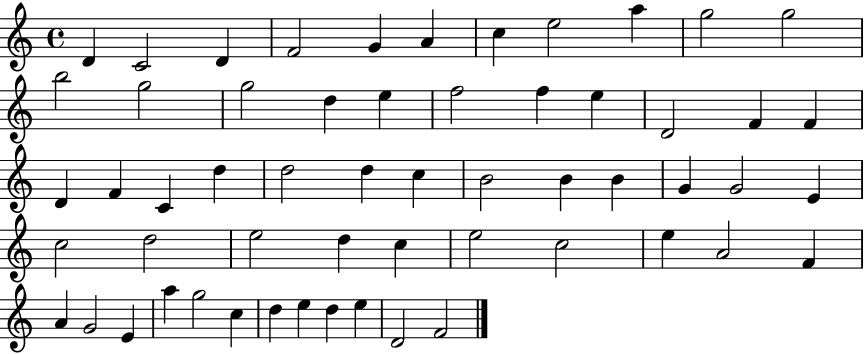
X:1
T:
M:C
L:1/8
K:C
D2 C4 D2 | F4 G2 A2 | c2 e4 a2 | g4 g4 |
b4 g4 | g4 d2 e2 | f4 f2 e2 | D4 F2 F2 |
D2 F2 C2 d2 | d4 d2 c2 | B4 B2 B2 | G2 G4 E2 |
c4 d4 | e4 d2 c2 | e4 c4 | e2 A4 F2 |
A2 G4 E2 | a2 g4 c2 | d2 e2 d2 e2 | D4 F4 |]